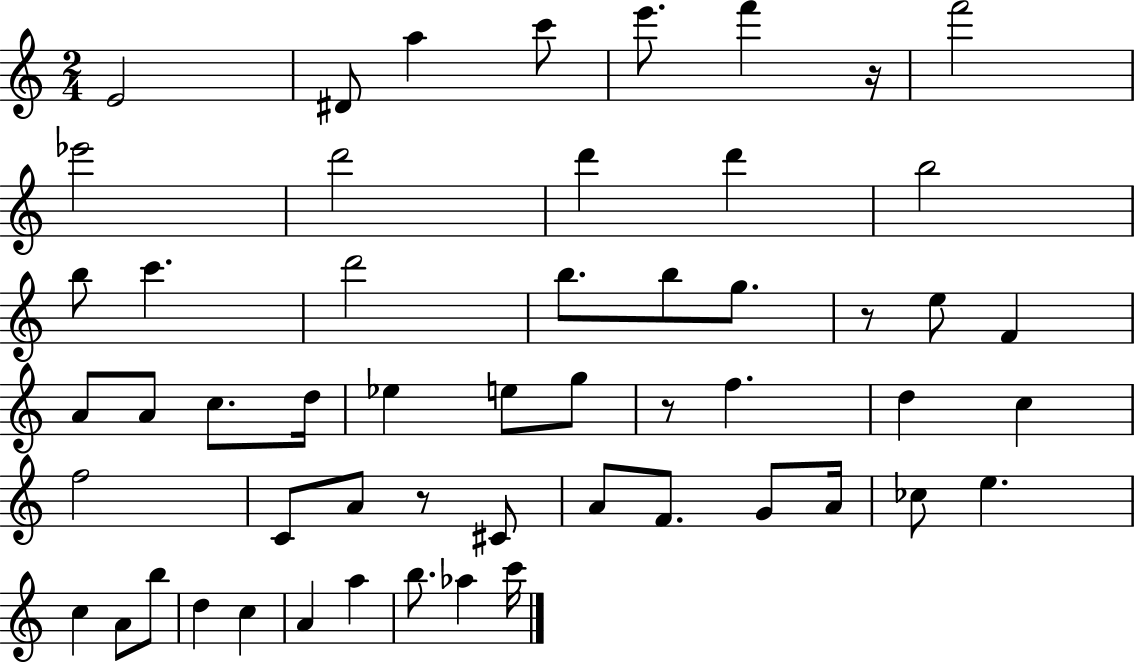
{
  \clef treble
  \numericTimeSignature
  \time 2/4
  \key c \major
  e'2 | dis'8 a''4 c'''8 | e'''8. f'''4 r16 | f'''2 | \break ees'''2 | d'''2 | d'''4 d'''4 | b''2 | \break b''8 c'''4. | d'''2 | b''8. b''8 g''8. | r8 e''8 f'4 | \break a'8 a'8 c''8. d''16 | ees''4 e''8 g''8 | r8 f''4. | d''4 c''4 | \break f''2 | c'8 a'8 r8 cis'8 | a'8 f'8. g'8 a'16 | ces''8 e''4. | \break c''4 a'8 b''8 | d''4 c''4 | a'4 a''4 | b''8. aes''4 c'''16 | \break \bar "|."
}